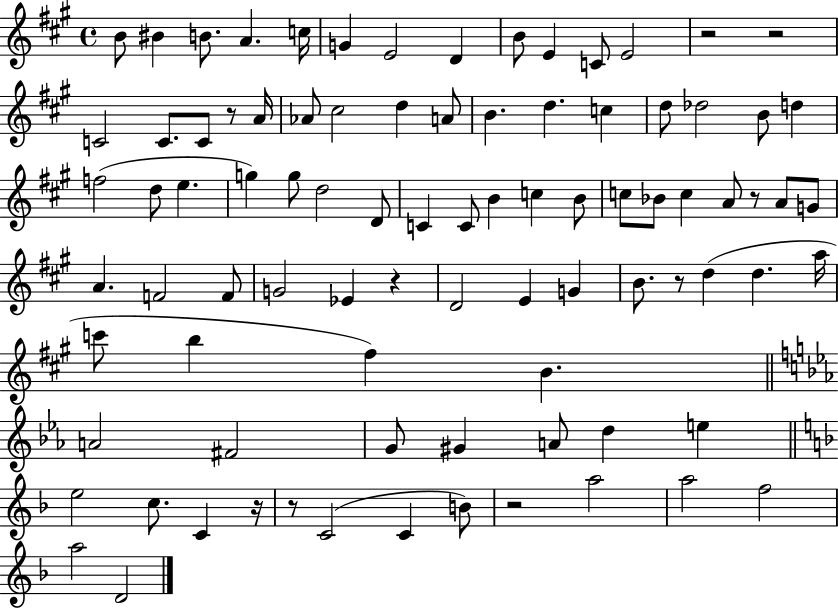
B4/e B#4/q B4/e. A4/q. C5/s G4/q E4/h D4/q B4/e E4/q C4/e E4/h R/h R/h C4/h C4/e. C4/e R/e A4/s Ab4/e C#5/h D5/q A4/e B4/q. D5/q. C5/q D5/e Db5/h B4/e D5/q F5/h D5/e E5/q. G5/q G5/e D5/h D4/e C4/q C4/e B4/q C5/q B4/e C5/e Bb4/e C5/q A4/e R/e A4/e G4/e A4/q. F4/h F4/e G4/h Eb4/q R/q D4/h E4/q G4/q B4/e. R/e D5/q D5/q. A5/s C6/e B5/q F#5/q B4/q. A4/h F#4/h G4/e G#4/q A4/e D5/q E5/q E5/h C5/e. C4/q R/s R/e C4/h C4/q B4/e R/h A5/h A5/h F5/h A5/h D4/h